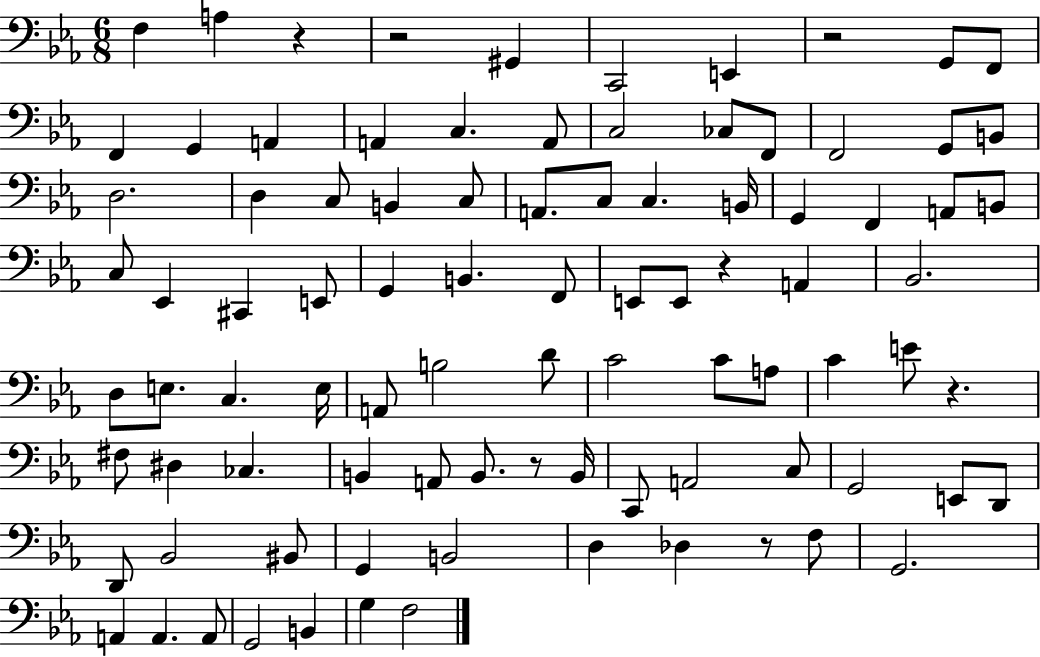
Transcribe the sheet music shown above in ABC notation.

X:1
T:
M:6/8
L:1/8
K:Eb clef=bass
F,2 =A,2 z2 | z4 ^G,,2 | C,,4 =E,,2 | z4 G,, F,, |
F,,2 G,,2 =A,,2 | =A,,2 C,3 =A,, | C,4 _C, F,, | F,,4 G,, =B,, |
D,6 | D,2 C, =B,,2 C, | =A,,3/2 C, C,3 =B,,/2 | G,,2 F,,2 =A,, =B,, |
C, E,,2 ^C,,2 =E,, | G,,2 =B,,3 F,, | =E,, =E,, z2 =A,,2 | B,,6 |
D, =E,3/2 C,3 =E,/2 | =A,, =B,4 D | C4 C =A, | C2 =E z3 |
^F, ^D,2 _C,3 | =B,,2 =A,, =B,,3/2 z =B,,/2 | C,, =A,,4 C, | G,,4 =E,, D,, |
D,, B,,4 ^B,, | G,,2 =B,,4 | D,2 _D,2 z F, | G,,6 |
=A,,2 =A,,3 =A,, | G,,4 =B,,2 | G,2 F,4 |]